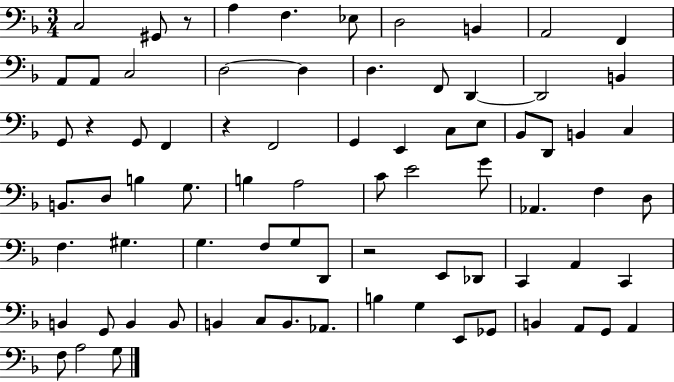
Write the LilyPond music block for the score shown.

{
  \clef bass
  \numericTimeSignature
  \time 3/4
  \key f \major
  c2 gis,8 r8 | a4 f4. ees8 | d2 b,4 | a,2 f,4 | \break a,8 a,8 c2 | d2~ d4 | d4. f,8 d,4~ | d,2 b,4 | \break g,8 r4 g,8 f,4 | r4 f,2 | g,4 e,4 c8 e8 | bes,8 d,8 b,4 c4 | \break b,8. d8 b4 g8. | b4 a2 | c'8 e'2 g'8 | aes,4. f4 d8 | \break f4. gis4. | g4. f8 g8 d,8 | r2 e,8 des,8 | c,4 a,4 c,4 | \break b,4 g,8 b,4 b,8 | b,4 c8 b,8. aes,8. | b4 g4 e,8 ges,8 | b,4 a,8 g,8 a,4 | \break f8 a2 g8 | \bar "|."
}